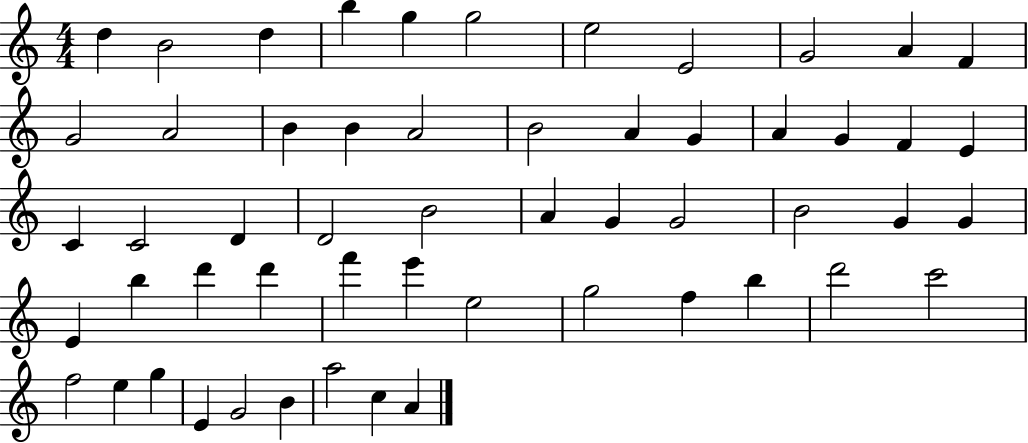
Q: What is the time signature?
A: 4/4